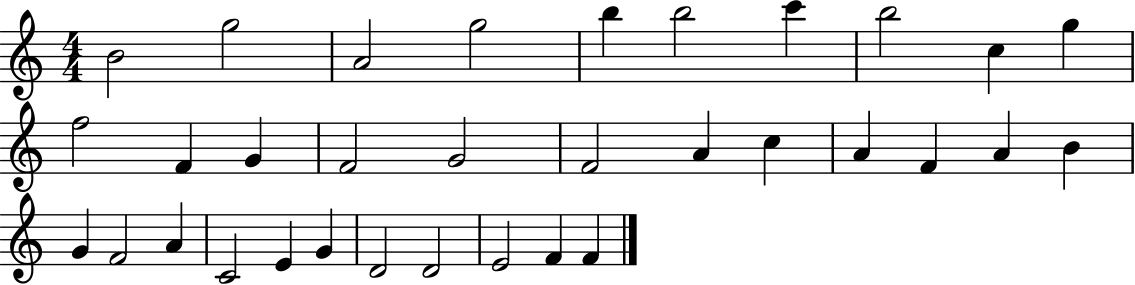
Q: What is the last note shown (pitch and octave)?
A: F4